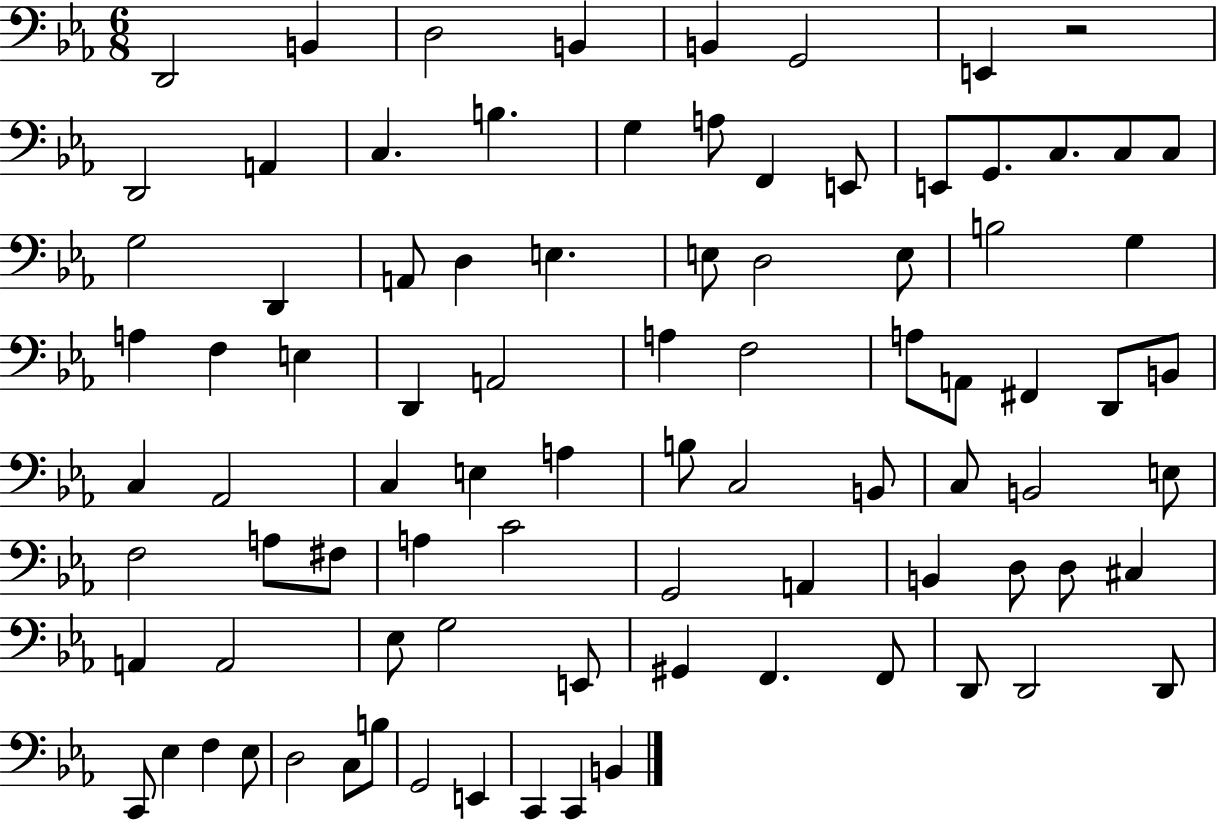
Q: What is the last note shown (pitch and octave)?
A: B2